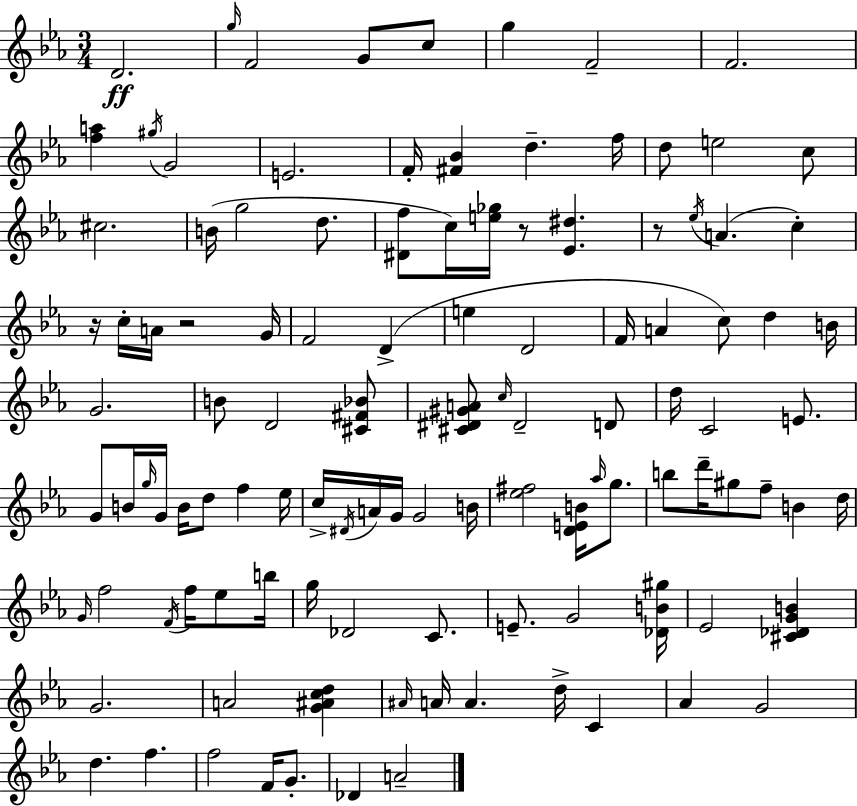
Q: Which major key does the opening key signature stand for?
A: Eb major